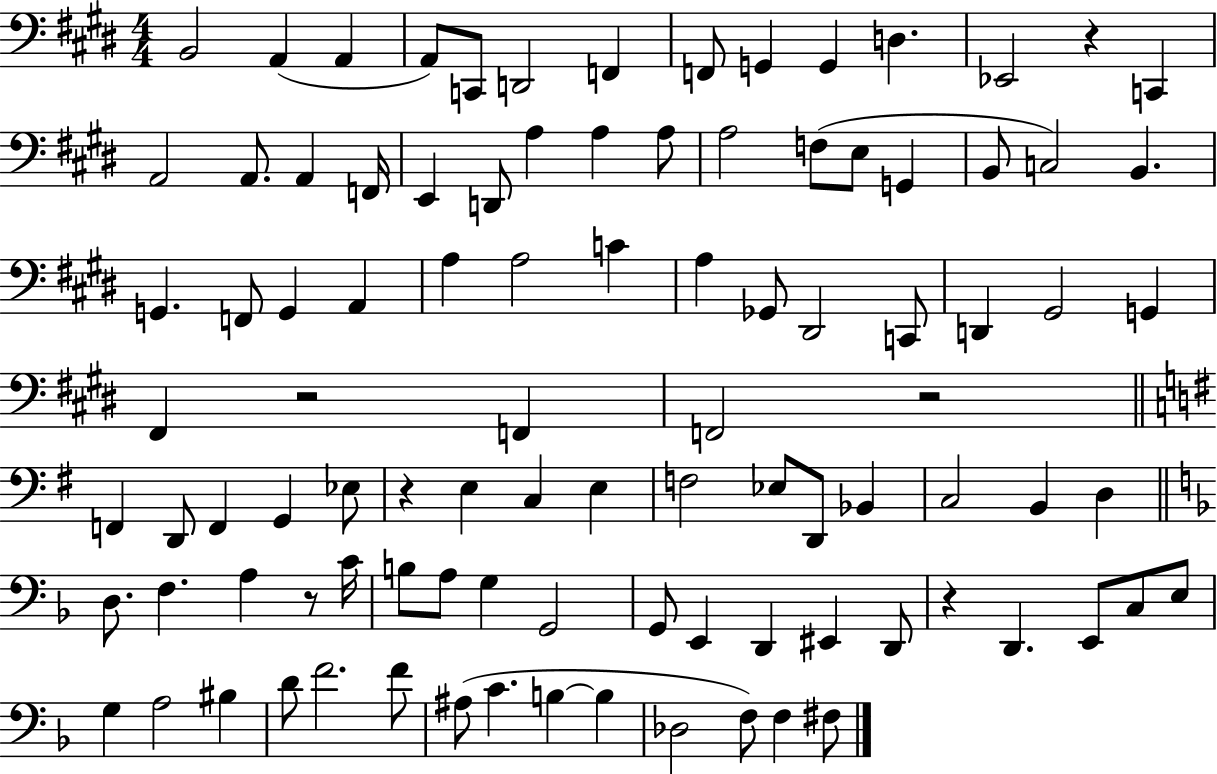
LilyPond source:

{
  \clef bass
  \numericTimeSignature
  \time 4/4
  \key e \major
  b,2 a,4( a,4 | a,8) c,8 d,2 f,4 | f,8 g,4 g,4 d4. | ees,2 r4 c,4 | \break a,2 a,8. a,4 f,16 | e,4 d,8 a4 a4 a8 | a2 f8( e8 g,4 | b,8 c2) b,4. | \break g,4. f,8 g,4 a,4 | a4 a2 c'4 | a4 ges,8 dis,2 c,8 | d,4 gis,2 g,4 | \break fis,4 r2 f,4 | f,2 r2 | \bar "||" \break \key e \minor f,4 d,8 f,4 g,4 ees8 | r4 e4 c4 e4 | f2 ees8 d,8 bes,4 | c2 b,4 d4 | \break \bar "||" \break \key f \major d8. f4. a4 r8 c'16 | b8 a8 g4 g,2 | g,8 e,4 d,4 eis,4 d,8 | r4 d,4. e,8 c8 e8 | \break g4 a2 bis4 | d'8 f'2. f'8 | ais8( c'4. b4~ b4 | des2 f8) f4 fis8 | \break \bar "|."
}